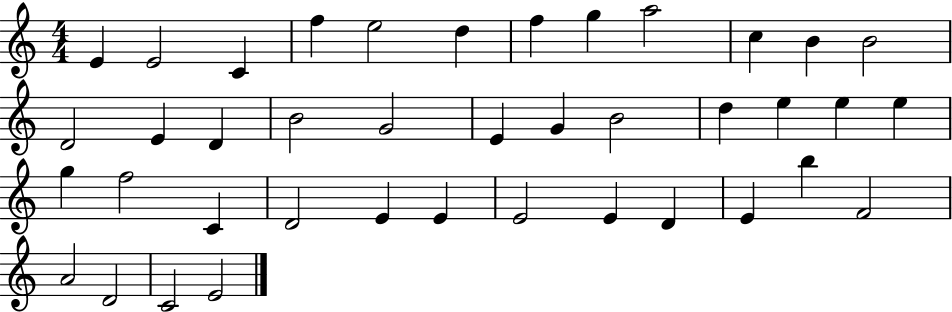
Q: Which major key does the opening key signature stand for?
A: C major